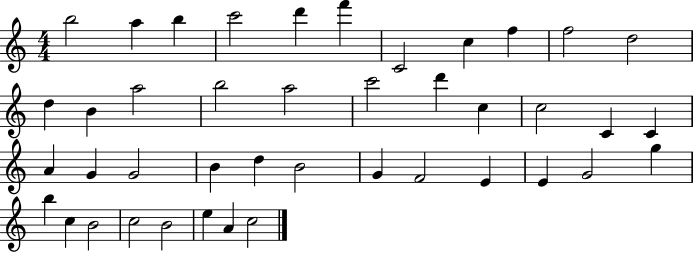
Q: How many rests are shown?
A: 0